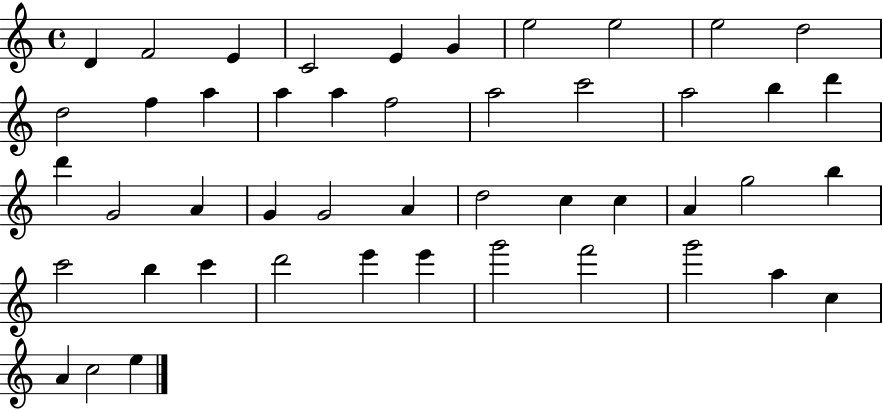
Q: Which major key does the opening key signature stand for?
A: C major